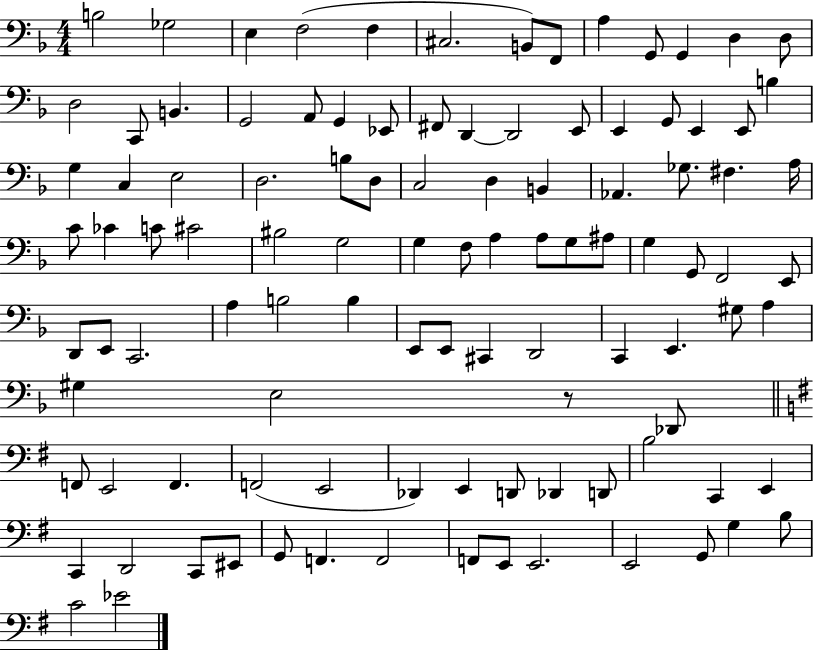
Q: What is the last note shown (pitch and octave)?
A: Eb4